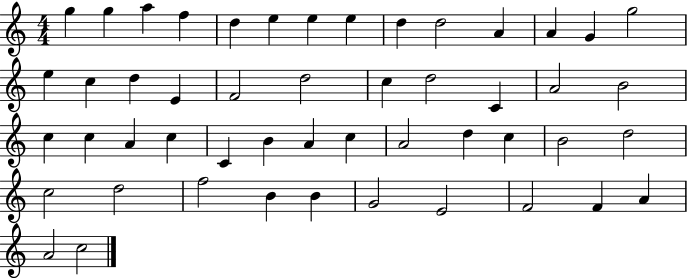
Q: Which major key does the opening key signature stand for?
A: C major